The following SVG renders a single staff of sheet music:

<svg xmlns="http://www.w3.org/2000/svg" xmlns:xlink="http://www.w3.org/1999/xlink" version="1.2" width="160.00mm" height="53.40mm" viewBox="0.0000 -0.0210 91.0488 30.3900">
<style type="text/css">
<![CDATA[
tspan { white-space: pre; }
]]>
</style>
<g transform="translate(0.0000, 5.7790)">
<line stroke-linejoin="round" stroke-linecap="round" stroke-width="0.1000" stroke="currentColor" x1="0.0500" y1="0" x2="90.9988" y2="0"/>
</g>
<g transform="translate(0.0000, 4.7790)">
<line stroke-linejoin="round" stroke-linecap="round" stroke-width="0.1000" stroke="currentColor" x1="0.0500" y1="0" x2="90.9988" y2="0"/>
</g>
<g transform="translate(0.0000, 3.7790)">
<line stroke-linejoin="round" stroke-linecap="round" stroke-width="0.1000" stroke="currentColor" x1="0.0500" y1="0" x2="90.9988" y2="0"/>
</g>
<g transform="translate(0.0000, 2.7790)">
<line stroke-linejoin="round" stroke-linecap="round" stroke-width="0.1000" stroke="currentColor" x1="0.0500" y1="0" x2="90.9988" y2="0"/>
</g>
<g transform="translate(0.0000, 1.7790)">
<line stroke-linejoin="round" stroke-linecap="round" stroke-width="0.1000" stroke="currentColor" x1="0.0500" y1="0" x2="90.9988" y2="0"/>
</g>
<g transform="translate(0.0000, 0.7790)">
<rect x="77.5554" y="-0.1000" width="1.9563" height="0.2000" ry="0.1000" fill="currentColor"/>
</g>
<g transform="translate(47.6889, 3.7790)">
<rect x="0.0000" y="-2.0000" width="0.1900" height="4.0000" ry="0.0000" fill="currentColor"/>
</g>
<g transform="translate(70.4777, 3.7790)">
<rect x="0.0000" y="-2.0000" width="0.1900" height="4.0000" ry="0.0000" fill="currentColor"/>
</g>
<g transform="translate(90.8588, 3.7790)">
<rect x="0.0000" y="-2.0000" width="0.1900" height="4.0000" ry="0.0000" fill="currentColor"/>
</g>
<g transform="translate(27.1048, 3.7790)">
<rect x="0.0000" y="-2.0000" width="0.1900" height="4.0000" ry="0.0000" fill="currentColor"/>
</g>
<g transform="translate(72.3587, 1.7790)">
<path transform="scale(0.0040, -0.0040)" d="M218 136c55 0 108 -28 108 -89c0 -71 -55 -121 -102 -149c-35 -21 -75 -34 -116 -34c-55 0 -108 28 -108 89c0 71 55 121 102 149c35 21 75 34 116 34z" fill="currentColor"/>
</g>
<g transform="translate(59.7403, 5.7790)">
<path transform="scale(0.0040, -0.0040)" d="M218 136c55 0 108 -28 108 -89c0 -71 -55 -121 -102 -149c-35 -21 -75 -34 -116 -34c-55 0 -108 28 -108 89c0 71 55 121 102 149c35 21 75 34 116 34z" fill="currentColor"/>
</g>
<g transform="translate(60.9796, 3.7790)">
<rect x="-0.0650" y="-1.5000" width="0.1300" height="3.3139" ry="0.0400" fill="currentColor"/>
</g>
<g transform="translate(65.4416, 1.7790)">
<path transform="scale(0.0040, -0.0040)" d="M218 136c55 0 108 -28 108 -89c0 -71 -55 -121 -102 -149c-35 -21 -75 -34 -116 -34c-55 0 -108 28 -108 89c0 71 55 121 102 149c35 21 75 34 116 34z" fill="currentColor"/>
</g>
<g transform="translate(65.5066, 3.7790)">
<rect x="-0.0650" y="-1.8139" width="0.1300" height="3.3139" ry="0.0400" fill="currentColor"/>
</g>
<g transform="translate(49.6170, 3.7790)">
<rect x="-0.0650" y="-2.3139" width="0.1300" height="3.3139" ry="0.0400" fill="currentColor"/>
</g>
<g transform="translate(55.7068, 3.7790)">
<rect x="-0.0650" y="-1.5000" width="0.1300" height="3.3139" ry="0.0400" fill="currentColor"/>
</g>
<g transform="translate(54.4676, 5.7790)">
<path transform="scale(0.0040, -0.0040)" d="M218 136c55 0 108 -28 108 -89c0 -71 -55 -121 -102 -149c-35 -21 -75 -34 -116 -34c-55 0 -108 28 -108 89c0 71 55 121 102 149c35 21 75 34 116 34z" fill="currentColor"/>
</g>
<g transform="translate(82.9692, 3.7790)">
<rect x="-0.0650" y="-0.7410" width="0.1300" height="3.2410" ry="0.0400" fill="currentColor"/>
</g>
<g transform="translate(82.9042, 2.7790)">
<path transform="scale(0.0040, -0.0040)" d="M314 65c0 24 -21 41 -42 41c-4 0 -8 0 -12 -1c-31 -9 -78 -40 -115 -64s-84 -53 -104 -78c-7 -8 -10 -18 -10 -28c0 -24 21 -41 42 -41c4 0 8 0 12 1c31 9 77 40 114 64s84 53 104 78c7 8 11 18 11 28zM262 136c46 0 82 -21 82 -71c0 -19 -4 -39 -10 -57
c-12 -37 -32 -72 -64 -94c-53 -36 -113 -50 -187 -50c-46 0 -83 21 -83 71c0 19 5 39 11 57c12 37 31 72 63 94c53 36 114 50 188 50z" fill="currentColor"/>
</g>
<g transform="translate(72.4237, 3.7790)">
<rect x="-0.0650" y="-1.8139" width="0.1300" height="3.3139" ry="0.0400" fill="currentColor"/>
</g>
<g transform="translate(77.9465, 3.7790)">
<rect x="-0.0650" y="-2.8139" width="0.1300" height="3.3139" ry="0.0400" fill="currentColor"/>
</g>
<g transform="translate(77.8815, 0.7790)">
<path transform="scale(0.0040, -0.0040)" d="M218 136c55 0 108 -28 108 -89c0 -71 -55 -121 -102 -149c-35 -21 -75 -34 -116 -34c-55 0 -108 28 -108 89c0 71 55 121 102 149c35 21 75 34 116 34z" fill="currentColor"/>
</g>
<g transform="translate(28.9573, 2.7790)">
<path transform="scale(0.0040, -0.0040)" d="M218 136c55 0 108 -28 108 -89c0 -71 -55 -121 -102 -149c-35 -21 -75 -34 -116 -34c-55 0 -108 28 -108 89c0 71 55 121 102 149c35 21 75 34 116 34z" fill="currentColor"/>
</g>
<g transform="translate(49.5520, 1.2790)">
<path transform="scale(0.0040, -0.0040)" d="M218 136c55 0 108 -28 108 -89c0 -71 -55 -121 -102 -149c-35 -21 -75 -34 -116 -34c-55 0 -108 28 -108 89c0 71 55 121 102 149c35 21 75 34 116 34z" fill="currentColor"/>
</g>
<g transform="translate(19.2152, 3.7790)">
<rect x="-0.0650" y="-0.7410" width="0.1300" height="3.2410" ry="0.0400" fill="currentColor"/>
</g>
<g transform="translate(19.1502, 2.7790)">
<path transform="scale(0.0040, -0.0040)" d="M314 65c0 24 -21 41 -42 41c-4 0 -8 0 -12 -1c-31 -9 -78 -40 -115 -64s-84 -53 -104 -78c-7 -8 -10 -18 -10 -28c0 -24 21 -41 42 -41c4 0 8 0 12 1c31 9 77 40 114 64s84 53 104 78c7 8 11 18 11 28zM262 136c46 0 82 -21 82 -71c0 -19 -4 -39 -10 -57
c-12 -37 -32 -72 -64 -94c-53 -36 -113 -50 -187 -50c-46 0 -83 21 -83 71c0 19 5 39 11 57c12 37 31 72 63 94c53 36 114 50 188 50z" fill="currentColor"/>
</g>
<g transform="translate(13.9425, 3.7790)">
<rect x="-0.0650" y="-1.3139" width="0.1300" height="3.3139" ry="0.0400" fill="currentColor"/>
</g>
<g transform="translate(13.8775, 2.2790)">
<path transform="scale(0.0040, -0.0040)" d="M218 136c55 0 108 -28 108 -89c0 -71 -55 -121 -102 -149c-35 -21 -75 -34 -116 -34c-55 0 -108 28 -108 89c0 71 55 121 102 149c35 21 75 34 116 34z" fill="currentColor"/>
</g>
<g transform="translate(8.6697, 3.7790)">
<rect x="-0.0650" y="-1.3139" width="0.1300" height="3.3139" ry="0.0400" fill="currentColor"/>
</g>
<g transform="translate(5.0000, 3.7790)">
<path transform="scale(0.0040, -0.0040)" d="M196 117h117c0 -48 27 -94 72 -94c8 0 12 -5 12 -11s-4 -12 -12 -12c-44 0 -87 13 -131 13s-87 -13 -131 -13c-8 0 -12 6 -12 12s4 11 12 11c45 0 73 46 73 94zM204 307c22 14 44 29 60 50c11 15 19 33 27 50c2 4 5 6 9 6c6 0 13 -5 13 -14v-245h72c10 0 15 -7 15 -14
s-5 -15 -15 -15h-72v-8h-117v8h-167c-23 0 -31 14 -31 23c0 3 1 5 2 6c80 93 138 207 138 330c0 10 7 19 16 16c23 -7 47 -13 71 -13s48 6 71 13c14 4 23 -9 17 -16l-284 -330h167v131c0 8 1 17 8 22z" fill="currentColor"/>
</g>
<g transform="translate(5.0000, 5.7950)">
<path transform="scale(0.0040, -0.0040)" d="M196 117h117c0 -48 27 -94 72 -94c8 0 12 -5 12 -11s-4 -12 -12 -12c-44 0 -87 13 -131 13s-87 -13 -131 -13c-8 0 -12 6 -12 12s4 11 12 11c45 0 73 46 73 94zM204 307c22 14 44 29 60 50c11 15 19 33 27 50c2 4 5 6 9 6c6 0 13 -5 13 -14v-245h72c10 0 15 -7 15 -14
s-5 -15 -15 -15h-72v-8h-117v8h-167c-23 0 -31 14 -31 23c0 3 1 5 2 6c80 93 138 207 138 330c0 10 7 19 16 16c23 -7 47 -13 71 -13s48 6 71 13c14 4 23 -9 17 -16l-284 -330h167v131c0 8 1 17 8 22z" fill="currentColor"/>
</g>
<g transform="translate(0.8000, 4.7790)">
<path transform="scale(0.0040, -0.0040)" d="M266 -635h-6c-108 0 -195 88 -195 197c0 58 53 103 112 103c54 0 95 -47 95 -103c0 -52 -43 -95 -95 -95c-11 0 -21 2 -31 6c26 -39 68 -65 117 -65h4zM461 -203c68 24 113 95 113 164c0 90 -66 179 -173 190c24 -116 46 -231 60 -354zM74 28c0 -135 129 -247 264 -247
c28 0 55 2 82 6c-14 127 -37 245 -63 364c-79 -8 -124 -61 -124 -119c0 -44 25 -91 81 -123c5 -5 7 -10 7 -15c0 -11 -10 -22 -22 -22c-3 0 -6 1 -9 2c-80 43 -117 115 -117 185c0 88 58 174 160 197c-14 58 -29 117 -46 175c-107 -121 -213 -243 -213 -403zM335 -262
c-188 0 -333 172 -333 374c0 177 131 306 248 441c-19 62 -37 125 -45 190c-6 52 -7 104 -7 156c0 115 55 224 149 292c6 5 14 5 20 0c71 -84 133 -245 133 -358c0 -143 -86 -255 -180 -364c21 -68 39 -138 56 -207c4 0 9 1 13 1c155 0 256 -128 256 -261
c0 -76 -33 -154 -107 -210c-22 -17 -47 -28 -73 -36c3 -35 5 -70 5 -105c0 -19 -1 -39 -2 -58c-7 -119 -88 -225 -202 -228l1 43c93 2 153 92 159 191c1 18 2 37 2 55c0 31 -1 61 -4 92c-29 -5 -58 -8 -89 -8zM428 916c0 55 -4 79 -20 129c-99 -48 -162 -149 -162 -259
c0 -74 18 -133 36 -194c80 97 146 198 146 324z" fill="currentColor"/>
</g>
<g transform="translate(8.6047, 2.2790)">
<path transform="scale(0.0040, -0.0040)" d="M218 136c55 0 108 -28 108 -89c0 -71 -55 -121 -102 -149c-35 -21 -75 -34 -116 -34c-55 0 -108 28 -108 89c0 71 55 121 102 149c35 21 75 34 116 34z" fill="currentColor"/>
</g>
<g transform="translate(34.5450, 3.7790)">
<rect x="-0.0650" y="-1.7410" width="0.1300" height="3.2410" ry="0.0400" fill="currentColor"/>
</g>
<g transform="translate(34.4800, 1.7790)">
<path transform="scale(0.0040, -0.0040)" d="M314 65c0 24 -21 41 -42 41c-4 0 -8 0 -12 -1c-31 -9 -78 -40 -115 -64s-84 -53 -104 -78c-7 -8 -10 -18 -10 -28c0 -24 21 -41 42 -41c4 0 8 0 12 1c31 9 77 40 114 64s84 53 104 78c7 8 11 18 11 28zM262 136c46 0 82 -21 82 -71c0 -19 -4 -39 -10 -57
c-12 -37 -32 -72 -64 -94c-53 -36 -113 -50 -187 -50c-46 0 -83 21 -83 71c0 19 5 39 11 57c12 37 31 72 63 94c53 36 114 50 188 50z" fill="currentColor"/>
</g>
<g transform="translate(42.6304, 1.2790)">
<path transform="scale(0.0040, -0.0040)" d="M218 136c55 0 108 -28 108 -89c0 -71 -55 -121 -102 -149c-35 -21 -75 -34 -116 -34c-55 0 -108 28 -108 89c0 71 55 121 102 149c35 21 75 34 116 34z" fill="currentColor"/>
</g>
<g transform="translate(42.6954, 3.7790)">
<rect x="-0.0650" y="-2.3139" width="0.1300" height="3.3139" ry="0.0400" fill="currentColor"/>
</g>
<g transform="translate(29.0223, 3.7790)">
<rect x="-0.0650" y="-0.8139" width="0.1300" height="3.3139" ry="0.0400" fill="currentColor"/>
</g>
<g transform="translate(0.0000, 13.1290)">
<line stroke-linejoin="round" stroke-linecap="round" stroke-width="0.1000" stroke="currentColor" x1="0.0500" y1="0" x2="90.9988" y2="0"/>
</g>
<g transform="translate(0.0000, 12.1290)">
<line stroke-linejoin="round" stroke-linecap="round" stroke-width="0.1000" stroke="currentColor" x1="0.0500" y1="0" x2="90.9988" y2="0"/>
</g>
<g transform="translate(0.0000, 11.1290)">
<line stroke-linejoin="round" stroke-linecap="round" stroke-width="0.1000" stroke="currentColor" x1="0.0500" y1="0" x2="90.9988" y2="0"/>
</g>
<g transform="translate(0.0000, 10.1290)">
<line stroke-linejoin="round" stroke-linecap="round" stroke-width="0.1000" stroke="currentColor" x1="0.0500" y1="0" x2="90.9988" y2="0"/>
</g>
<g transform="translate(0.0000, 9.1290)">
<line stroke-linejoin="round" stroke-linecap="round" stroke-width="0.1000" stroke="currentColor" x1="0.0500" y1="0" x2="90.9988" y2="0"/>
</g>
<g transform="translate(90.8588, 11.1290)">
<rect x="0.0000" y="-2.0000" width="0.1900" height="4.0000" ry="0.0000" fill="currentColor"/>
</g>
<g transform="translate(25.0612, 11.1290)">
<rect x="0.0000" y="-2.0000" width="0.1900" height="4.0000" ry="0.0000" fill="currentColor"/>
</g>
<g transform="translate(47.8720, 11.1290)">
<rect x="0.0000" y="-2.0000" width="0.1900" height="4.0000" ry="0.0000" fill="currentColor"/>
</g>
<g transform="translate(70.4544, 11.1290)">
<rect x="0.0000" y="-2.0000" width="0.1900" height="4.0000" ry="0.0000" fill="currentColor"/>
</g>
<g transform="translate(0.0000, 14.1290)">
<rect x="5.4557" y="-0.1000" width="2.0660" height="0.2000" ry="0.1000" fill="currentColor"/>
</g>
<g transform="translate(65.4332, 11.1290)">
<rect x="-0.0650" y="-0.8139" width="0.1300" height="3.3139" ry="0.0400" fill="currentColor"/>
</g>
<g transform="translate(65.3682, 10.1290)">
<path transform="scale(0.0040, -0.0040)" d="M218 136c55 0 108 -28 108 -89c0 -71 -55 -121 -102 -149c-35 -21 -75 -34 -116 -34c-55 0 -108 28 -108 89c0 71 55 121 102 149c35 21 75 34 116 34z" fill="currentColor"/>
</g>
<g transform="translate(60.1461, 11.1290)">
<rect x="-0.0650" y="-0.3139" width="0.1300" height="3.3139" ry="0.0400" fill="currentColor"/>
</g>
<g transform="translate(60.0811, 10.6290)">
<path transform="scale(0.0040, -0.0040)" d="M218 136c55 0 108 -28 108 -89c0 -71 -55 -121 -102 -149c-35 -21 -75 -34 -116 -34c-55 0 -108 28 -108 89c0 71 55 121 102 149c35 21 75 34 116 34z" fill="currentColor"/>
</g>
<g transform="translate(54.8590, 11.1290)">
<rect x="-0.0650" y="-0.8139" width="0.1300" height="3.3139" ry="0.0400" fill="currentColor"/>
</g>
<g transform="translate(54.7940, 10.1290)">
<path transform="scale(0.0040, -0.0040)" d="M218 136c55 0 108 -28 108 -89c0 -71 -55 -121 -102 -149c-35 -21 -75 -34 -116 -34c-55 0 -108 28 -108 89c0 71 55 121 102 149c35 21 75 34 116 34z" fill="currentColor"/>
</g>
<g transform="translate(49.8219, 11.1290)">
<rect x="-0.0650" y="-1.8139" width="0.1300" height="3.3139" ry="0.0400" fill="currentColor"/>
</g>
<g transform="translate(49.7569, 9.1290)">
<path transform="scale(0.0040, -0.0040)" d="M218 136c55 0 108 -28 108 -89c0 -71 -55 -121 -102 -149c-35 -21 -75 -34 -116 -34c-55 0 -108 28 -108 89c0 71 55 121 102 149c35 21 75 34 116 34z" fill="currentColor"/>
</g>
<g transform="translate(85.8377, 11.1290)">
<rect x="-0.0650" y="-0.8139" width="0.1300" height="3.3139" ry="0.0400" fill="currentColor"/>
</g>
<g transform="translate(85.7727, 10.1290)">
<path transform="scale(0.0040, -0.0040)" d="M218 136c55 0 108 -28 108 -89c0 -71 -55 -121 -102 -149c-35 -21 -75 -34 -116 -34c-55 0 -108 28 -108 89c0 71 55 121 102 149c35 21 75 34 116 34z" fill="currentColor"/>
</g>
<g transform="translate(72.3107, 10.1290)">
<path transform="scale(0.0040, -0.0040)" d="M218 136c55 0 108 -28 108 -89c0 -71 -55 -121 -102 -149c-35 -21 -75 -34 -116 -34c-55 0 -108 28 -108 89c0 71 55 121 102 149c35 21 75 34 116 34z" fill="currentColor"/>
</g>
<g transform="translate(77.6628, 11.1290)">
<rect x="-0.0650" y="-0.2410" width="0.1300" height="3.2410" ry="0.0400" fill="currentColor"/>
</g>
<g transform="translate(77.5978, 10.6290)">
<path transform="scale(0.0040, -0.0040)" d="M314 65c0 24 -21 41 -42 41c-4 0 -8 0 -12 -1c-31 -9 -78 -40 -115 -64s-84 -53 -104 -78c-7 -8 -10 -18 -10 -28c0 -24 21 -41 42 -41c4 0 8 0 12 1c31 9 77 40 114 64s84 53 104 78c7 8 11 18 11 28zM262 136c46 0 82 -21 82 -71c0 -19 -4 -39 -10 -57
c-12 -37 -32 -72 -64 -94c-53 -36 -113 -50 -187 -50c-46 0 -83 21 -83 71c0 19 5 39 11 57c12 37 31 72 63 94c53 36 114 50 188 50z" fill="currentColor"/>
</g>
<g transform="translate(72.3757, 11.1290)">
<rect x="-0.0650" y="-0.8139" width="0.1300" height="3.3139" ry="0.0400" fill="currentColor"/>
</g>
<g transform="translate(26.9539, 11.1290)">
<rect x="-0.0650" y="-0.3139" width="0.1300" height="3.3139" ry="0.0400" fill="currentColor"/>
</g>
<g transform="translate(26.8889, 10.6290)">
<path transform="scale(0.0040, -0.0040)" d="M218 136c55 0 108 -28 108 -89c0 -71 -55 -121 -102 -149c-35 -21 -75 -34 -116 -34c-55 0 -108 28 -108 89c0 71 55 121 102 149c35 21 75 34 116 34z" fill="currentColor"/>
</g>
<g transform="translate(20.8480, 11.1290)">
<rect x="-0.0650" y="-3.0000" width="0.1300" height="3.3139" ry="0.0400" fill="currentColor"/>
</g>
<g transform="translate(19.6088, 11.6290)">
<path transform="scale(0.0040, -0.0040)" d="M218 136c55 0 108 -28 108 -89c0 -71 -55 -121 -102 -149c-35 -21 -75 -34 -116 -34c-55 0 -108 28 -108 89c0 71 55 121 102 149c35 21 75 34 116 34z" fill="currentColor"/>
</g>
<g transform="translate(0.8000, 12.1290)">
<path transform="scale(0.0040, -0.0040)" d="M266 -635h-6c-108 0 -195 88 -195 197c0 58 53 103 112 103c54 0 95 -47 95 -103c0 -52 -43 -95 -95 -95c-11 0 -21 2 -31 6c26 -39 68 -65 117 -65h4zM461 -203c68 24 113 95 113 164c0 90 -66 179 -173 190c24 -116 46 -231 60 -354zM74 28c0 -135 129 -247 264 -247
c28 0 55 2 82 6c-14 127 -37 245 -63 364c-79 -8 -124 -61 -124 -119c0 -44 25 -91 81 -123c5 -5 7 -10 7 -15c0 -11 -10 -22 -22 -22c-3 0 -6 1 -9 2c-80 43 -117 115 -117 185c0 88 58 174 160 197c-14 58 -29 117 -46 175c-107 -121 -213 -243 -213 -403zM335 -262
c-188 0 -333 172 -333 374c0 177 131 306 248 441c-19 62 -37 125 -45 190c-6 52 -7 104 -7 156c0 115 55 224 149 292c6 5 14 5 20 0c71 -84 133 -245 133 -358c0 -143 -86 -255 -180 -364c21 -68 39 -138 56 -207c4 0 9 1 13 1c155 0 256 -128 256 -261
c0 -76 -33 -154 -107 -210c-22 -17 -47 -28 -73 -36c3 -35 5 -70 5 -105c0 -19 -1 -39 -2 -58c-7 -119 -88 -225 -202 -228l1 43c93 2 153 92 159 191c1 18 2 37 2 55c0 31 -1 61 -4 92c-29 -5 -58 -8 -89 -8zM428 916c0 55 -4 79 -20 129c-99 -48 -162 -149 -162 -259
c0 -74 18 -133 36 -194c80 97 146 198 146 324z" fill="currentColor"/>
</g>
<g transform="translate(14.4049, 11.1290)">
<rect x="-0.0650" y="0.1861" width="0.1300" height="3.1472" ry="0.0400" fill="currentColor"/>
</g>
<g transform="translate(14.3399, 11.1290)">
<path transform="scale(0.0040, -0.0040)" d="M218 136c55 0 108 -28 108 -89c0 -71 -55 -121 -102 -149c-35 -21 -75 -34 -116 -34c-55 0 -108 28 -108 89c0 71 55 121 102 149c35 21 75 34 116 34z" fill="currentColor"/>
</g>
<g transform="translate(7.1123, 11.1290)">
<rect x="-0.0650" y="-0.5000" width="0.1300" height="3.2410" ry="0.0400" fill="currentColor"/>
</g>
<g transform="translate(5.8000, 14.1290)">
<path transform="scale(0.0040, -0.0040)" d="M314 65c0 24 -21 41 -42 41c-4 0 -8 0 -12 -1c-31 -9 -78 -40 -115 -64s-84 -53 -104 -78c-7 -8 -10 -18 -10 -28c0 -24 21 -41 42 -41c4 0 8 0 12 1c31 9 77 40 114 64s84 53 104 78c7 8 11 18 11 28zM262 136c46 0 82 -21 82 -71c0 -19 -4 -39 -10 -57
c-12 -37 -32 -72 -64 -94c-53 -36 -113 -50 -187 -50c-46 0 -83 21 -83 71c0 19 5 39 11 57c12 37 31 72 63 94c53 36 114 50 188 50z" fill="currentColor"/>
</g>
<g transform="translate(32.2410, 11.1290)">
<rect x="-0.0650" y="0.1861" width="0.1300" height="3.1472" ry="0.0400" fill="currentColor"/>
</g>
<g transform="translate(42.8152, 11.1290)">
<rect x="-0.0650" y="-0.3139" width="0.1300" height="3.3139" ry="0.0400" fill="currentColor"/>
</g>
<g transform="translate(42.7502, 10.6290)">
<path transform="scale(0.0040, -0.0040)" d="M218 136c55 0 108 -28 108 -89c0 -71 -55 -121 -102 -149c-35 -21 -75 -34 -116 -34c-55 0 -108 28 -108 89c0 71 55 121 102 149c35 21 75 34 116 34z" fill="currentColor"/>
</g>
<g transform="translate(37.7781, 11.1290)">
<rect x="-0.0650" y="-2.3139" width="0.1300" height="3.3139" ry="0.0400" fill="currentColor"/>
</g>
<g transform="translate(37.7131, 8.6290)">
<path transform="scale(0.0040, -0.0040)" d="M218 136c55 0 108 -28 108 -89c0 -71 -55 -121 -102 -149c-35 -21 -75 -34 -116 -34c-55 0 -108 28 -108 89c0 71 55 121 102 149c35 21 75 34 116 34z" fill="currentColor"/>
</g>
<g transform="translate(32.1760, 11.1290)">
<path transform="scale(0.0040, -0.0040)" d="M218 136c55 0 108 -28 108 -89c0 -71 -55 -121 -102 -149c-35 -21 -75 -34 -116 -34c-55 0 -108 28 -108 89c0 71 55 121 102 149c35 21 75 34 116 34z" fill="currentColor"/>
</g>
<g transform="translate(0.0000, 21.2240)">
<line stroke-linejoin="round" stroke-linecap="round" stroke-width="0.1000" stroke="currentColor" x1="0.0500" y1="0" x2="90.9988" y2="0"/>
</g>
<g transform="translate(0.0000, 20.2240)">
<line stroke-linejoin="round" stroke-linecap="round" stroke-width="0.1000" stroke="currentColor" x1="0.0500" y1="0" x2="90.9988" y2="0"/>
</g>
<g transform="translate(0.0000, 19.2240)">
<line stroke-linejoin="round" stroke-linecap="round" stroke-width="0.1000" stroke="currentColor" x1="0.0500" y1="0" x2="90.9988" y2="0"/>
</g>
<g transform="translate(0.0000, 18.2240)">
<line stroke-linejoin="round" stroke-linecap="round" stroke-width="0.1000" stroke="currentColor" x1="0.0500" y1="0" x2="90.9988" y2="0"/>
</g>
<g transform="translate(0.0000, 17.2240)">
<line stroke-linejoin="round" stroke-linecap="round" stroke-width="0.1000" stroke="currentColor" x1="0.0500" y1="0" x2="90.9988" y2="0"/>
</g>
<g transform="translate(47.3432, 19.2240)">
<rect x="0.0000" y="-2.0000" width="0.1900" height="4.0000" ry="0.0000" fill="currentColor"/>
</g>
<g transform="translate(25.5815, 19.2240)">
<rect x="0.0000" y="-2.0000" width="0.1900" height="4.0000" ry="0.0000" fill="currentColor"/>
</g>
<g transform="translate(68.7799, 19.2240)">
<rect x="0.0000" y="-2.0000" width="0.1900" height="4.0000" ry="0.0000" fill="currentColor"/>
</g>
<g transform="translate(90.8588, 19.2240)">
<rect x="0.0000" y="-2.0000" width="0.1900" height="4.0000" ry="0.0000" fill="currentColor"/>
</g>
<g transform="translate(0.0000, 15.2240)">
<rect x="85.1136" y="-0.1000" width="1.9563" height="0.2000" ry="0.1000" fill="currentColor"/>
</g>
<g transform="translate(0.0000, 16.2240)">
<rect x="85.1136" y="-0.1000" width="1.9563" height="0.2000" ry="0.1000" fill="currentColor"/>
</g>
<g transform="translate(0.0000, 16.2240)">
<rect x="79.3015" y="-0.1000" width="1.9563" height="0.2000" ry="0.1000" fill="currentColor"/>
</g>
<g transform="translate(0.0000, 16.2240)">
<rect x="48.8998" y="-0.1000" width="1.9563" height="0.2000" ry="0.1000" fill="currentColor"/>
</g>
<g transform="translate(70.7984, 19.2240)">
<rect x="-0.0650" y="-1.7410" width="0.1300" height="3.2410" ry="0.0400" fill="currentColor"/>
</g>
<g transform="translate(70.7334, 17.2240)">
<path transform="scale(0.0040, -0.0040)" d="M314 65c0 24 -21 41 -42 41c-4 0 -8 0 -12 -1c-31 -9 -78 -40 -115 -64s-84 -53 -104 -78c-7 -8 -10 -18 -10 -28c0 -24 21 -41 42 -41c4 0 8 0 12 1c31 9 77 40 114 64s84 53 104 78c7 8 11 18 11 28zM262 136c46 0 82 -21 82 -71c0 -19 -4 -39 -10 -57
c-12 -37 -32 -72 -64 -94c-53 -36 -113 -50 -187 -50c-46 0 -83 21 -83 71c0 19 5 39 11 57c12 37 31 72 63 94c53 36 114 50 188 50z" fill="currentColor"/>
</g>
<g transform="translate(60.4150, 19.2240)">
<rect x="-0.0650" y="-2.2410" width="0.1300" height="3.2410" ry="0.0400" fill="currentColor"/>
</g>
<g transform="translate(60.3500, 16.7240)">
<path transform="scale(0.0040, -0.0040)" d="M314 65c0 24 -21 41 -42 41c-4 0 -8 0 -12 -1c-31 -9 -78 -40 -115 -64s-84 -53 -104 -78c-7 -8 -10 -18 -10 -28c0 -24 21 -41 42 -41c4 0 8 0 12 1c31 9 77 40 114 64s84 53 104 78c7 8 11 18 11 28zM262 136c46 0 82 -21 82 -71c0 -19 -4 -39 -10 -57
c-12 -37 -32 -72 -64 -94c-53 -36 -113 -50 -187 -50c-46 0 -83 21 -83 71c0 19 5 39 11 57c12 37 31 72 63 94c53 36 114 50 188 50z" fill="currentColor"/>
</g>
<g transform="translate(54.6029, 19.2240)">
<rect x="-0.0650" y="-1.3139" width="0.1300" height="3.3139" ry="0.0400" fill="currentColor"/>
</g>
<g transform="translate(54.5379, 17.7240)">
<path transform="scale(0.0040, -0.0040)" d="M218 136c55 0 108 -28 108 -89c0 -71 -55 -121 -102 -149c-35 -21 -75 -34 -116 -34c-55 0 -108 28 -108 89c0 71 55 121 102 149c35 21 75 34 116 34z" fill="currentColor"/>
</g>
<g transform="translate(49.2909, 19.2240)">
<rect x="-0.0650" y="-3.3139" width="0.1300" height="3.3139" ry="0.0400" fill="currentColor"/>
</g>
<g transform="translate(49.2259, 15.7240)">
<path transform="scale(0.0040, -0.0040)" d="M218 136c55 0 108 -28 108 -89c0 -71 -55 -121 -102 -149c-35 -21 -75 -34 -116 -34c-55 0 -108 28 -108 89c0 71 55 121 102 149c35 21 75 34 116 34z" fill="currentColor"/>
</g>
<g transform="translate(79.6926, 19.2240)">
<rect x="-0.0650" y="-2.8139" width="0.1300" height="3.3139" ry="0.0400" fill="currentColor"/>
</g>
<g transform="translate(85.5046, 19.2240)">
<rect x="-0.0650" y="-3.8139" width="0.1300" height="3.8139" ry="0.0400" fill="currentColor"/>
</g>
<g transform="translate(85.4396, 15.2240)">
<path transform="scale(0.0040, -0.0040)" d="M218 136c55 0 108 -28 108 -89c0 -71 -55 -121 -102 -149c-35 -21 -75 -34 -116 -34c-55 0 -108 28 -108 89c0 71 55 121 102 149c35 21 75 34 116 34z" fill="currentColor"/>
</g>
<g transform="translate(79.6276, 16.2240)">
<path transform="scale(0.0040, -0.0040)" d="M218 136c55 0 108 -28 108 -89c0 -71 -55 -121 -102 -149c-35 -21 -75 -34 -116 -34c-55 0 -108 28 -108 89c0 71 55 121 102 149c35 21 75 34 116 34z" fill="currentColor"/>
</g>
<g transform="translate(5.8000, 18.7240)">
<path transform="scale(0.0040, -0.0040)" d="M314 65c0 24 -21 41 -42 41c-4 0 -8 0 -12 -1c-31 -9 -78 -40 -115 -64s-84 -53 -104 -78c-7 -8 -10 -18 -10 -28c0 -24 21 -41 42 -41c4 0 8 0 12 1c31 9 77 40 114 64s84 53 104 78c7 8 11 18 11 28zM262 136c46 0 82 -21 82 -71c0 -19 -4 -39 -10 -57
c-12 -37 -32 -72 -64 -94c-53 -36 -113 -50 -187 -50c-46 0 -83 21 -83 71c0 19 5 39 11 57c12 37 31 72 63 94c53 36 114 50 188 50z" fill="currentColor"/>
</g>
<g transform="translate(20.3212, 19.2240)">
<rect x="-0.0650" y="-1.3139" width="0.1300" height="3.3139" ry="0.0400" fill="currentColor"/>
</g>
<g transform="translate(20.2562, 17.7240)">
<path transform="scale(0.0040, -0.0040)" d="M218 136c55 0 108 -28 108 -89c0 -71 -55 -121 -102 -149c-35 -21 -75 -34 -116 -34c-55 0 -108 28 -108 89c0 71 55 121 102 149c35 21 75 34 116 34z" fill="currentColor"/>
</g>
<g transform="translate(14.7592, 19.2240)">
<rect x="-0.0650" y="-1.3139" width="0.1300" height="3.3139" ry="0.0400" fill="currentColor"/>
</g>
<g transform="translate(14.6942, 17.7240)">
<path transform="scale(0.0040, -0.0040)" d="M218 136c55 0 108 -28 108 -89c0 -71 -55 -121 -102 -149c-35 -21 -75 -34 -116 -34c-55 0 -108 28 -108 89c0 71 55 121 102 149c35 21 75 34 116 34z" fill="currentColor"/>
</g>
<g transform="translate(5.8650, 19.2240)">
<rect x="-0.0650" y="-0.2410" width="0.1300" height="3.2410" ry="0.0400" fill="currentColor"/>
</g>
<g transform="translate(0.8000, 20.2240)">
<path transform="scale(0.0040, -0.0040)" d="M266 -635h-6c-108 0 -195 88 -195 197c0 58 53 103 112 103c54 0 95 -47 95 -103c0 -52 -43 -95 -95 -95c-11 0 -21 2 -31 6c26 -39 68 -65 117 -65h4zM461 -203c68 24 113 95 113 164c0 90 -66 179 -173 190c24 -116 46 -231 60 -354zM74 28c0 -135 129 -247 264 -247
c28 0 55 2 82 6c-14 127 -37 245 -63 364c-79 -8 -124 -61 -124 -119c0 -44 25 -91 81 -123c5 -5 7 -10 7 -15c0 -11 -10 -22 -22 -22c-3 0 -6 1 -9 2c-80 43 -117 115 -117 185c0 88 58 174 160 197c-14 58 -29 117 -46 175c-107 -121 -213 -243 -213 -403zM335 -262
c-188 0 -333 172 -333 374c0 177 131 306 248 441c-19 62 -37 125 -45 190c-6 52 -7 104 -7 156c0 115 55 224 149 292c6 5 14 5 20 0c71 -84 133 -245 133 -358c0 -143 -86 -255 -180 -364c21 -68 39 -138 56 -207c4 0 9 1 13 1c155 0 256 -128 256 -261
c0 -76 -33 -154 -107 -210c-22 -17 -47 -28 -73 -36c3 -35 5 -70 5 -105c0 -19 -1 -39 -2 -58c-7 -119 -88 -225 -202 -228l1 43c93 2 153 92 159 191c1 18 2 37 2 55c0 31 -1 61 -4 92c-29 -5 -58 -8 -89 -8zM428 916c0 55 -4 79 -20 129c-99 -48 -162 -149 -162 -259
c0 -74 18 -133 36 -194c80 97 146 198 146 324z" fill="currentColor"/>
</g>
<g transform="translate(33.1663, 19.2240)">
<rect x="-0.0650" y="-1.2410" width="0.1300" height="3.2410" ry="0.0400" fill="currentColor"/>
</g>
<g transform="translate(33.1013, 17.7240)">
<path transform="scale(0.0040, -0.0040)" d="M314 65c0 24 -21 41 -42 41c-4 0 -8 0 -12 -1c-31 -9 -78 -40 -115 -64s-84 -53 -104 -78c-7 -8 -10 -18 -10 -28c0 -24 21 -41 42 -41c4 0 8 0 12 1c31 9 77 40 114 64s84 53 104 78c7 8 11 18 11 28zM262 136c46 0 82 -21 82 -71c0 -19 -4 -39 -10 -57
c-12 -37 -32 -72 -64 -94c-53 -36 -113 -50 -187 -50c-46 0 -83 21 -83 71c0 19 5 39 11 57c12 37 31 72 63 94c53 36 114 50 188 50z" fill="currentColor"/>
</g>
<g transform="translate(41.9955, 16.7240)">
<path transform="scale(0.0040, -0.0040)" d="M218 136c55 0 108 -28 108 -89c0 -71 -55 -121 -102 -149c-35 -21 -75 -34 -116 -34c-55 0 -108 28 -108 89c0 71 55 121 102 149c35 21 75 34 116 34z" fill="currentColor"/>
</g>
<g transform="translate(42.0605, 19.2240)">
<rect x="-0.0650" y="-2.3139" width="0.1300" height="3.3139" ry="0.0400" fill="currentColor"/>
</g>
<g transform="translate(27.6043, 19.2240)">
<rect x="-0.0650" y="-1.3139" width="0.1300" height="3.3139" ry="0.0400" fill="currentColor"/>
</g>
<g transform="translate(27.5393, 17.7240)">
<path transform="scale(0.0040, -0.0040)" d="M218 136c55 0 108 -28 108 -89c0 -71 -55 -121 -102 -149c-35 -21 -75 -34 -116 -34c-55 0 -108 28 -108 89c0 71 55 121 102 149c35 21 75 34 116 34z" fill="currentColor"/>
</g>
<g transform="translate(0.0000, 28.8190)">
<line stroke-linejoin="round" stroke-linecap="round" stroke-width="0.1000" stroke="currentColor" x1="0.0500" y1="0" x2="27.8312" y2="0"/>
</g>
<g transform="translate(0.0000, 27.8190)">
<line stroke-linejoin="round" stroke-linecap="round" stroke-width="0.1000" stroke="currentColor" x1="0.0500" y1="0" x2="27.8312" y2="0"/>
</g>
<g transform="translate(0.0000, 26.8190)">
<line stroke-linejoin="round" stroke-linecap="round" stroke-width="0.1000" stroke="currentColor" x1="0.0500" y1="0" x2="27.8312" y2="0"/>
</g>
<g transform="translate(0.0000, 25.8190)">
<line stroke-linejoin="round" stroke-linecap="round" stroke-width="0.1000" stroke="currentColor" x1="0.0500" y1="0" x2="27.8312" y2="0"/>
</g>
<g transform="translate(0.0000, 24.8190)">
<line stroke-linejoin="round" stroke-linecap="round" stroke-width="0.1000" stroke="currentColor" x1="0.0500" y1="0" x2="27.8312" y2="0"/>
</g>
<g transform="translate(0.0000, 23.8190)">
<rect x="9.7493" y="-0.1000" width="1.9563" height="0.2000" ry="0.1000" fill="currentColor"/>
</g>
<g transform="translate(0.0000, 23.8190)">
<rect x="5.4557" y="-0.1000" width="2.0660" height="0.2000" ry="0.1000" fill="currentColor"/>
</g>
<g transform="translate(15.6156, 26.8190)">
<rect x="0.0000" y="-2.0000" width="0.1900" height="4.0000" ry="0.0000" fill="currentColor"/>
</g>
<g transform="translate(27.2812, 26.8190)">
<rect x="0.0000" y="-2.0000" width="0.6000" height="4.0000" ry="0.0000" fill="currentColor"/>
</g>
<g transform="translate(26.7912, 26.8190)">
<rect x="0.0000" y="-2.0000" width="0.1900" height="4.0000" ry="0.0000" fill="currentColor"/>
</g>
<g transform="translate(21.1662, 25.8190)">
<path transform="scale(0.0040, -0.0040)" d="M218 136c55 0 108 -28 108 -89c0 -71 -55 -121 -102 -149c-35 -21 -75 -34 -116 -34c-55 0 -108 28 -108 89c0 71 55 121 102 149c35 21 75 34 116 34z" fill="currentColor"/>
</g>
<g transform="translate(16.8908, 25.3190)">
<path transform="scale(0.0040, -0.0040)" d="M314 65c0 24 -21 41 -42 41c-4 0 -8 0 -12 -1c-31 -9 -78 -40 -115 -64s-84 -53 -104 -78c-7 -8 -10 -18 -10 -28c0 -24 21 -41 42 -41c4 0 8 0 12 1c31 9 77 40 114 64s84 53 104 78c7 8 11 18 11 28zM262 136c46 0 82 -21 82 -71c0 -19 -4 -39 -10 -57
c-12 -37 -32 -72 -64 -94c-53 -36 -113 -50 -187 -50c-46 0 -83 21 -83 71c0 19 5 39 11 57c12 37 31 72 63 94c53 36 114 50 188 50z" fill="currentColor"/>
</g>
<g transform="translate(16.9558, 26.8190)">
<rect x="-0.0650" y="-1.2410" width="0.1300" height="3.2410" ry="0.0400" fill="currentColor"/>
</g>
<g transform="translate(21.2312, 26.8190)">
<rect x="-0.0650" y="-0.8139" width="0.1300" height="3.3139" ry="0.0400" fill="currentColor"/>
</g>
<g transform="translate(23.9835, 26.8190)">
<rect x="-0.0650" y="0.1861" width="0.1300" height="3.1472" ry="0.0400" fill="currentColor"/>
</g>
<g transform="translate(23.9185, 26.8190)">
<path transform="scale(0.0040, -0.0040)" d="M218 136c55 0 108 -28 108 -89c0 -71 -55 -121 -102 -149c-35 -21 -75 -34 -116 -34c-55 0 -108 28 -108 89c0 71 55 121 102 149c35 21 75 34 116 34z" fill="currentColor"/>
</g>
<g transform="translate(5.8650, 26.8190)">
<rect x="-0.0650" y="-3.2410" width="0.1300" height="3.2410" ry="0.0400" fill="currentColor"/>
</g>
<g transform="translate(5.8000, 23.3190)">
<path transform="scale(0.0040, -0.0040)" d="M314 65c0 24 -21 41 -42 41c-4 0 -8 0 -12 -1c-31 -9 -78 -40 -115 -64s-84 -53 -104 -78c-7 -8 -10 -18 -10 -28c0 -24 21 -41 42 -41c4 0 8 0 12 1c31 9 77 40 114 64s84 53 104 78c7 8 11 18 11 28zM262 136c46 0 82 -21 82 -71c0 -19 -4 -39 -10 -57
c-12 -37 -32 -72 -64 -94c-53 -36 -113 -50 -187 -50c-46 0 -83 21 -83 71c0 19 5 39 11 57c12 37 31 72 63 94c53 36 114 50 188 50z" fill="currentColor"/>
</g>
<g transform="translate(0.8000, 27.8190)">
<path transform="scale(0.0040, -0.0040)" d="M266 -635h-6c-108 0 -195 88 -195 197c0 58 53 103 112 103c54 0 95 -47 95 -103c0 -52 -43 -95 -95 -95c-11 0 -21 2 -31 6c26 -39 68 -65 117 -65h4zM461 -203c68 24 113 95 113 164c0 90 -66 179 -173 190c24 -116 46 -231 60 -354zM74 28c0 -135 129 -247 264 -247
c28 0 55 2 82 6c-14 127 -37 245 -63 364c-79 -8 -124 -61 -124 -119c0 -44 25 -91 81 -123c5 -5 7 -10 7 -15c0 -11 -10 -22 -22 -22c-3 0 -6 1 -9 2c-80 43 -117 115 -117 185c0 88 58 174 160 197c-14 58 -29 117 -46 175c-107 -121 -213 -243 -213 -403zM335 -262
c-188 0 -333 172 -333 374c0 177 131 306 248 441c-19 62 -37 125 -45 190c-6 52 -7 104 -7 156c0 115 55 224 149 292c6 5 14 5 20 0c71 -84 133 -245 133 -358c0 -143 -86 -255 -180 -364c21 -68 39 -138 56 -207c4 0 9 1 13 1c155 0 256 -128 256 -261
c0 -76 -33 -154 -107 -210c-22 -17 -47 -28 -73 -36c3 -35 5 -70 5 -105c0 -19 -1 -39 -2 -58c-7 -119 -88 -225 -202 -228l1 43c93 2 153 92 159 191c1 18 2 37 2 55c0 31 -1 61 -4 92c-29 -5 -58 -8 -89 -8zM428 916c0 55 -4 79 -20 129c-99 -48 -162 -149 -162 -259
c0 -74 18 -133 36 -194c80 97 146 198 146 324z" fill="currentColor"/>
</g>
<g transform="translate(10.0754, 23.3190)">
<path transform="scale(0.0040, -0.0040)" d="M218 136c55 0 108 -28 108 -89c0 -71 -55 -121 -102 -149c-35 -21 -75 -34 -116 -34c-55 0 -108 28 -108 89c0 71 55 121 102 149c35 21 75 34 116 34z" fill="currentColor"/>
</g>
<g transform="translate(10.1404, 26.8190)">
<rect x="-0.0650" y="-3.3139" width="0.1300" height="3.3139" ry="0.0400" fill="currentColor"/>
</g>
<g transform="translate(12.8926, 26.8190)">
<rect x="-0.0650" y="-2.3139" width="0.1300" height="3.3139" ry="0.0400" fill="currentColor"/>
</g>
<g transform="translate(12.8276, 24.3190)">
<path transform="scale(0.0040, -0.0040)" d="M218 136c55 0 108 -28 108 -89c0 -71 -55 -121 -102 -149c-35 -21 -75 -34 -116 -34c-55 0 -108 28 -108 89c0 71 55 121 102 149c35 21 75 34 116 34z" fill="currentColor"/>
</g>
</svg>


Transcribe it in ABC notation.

X:1
T:
M:4/4
L:1/8
K:C
e2 e2 d4 | d2 f4 g2 | g2 E2 E2 f2 | f2 a2 d4 |
C4 B2 A2 | c2 B2 g2 c2 | f2 d2 c2 d2 | d2 c4 d2 |
c4 e2 e2 | e2 e4 g2 | b2 e2 g4 | f4 a2 c'2 |
b4 b2 g2 | e4 d2 B2 |]